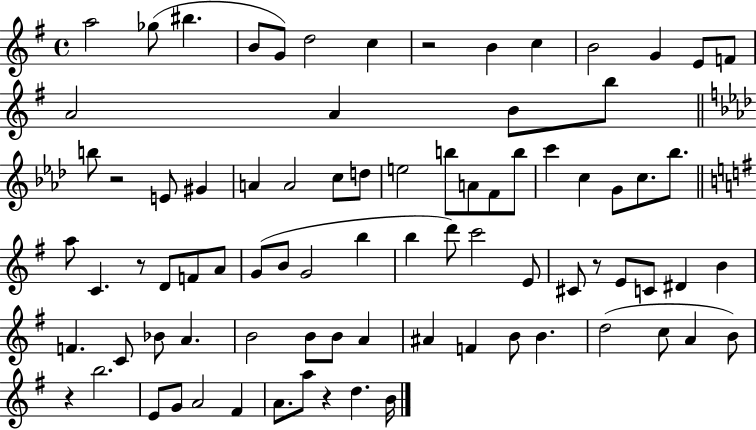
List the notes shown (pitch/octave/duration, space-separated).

A5/h Gb5/e B#5/q. B4/e G4/e D5/h C5/q R/h B4/q C5/q B4/h G4/q E4/e F4/e A4/h A4/q B4/e B5/e B5/e R/h E4/e G#4/q A4/q A4/h C5/e D5/e E5/h B5/e A4/e F4/e B5/e C6/q C5/q G4/e C5/e. Bb5/e. A5/e C4/q. R/e D4/e F4/e A4/e G4/e B4/e G4/h B5/q B5/q D6/e C6/h E4/e C#4/e R/e E4/e C4/e D#4/q B4/q F4/q. C4/e Bb4/e A4/q. B4/h B4/e B4/e A4/q A#4/q F4/q B4/e B4/q. D5/h C5/e A4/q B4/e R/q B5/h. E4/e G4/e A4/h F#4/q A4/e. A5/e R/q D5/q. B4/s